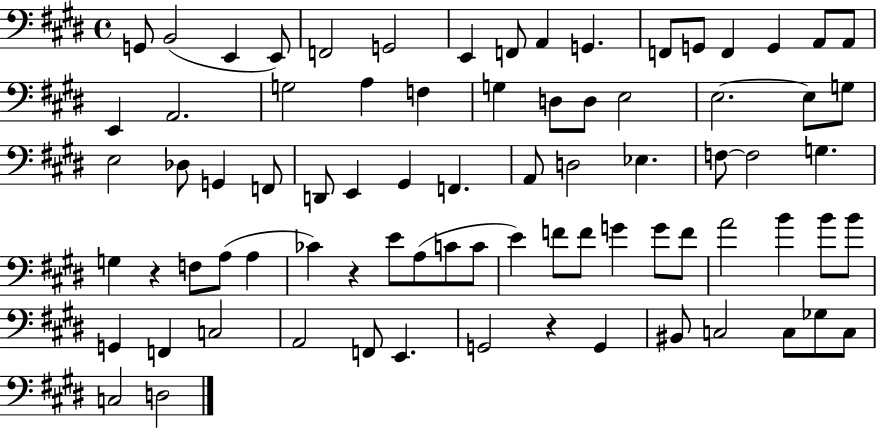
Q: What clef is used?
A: bass